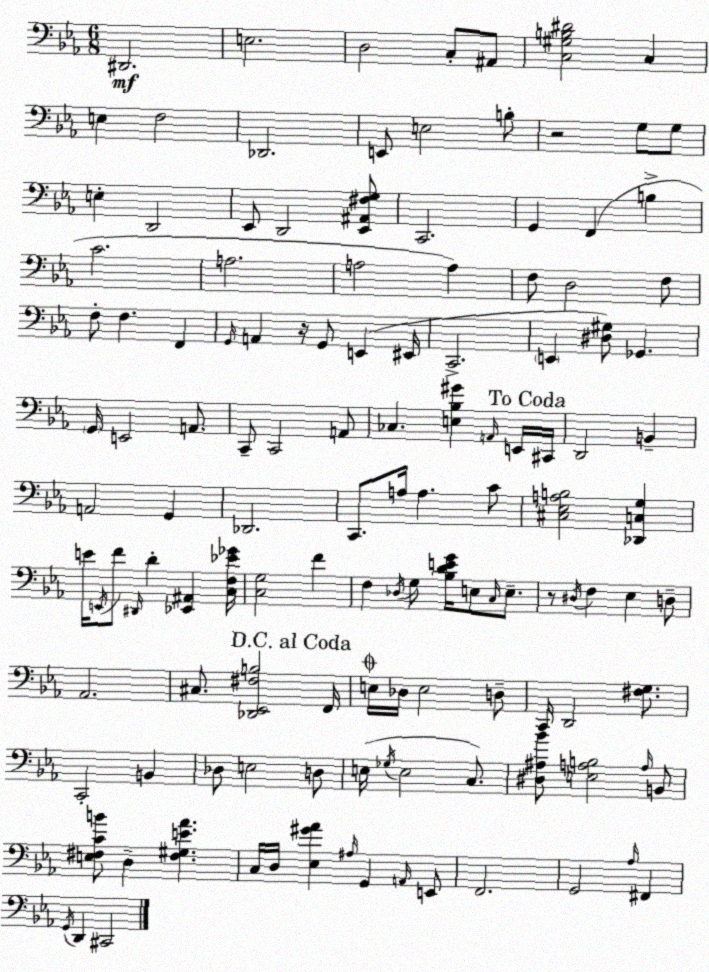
X:1
T:
M:6/8
L:1/8
K:Eb clef=bass
!mf!^D,,6 | =E,6 | D,4 .C, ^A,, | [C,^G,=B,^D]4 C,2 |
=E,2 F,4 | _D,,6 | =E,, =E,4 .=B, | z4 G, G, |
.=E,2 D,,4 | E,, D,,4 [E,,^A,,^F,G,] | C,,6 | G,,2 (F,,2 !accent!=B,2 |
C6 | =A,6 | =A,4 =A,2) | F, D,4 F, |
.F, F,3 F,,2 | {G,,/2} =A,,2 z/2 G,, (=E,,2 ^E,,/2 | !accent!C,,6 | =E,,2 [^D,^G,]) _G,,3 |
G,,/2 =E,,4 =A,,3/2 | !tenuto!C,, C,,4 =A,, | _C,3 [=E,B,^G]2 {=A,,/2} =E,,/2 ^C,,/2 "^To Coda"| D,,4 !tenuto!=B,,2 |
=A,,4 G,,2 | _D,,6 | C,,3/2 =A,/2 =A,3 C | [^C,E,=A,=B,]4 [_D,,=C,G,]2 |
=E/2 {/=E,,/2} F {^D,,/2} .=D2 [_E,,^A,,]2 [C,F,_E_G]/2 | [C,G,]4 F2 | F,2 {/_D,/2} G, [B,=D=EG]/2 =E, {C,/2} !tenuto!=E,3/2 | z {/^D,/2} F,2 E,2 !tenuto!=D, |
A,,6 | ^C,3/2 [_D,,E,,^F,=B,]4 =F,,/2 "^D.C. al Coda"| !coda!=E,/2 _D,/2 =E,4 !tenuto!=D, | C,,/2 D,,4 [^F,G,]3/2 |
.C,,4 =B,,2 | _D, =E,4 =D, | (=E,/2 {/_G,/2} =E,4 C,3/2) | [^D,^A,B] [=E,=A,=B,]4 {=A,/2} =B,, |
[=E,^F,C=B] !tenuto!D,2 [^F,^G,=EA]3 | C,/2 D,/2 [E,^GA]2 {^A,/2} =G,,2 {=A,,/2} =E,, | F,,6 | G,,4 {A,/2} ^F,,2 |
{/G,,/2} D,,2 ^C,,4 |]